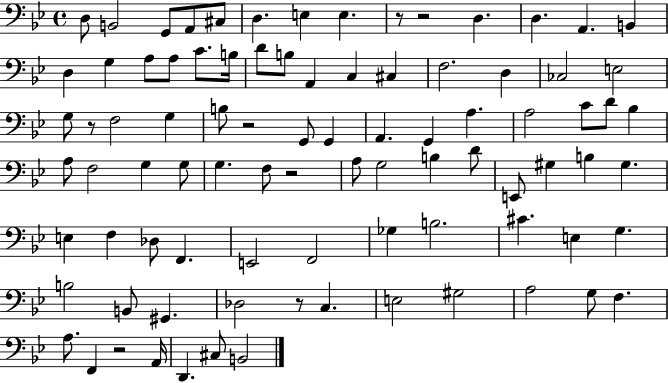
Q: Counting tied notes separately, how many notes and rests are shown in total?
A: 88